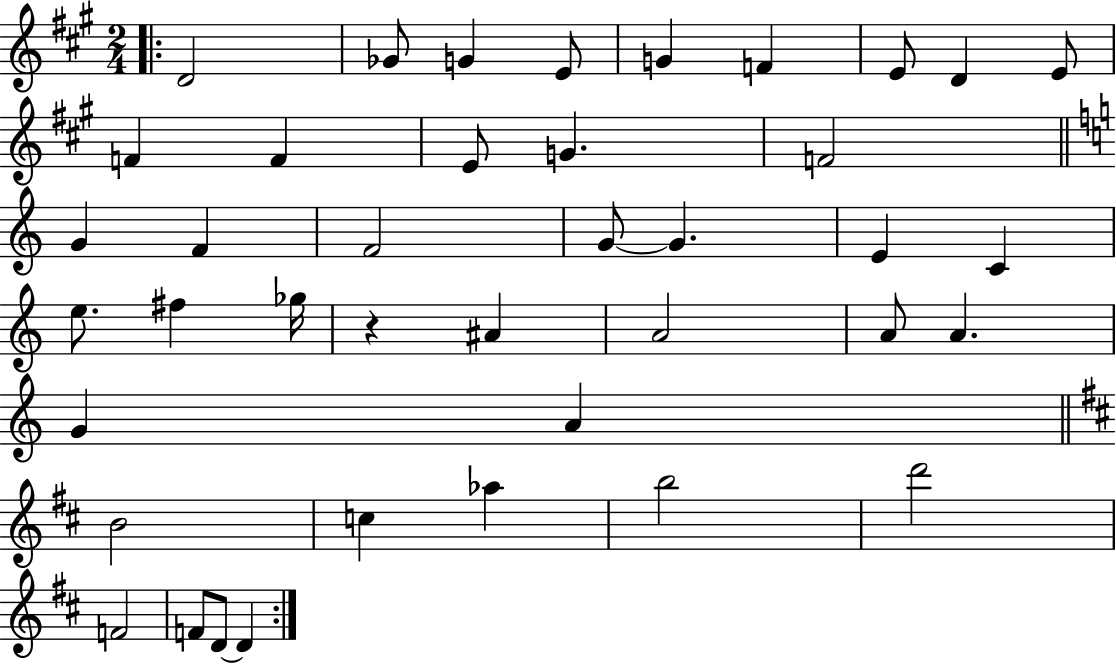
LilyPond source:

{
  \clef treble
  \numericTimeSignature
  \time 2/4
  \key a \major
  \repeat volta 2 { \bar ".|:" d'2 | ges'8 g'4 e'8 | g'4 f'4 | e'8 d'4 e'8 | \break f'4 f'4 | e'8 g'4. | f'2 | \bar "||" \break \key a \minor g'4 f'4 | f'2 | g'8~ g'4. | e'4 c'4 | \break e''8. fis''4 ges''16 | r4 ais'4 | a'2 | a'8 a'4. | \break g'4 a'4 | \bar "||" \break \key d \major b'2 | c''4 aes''4 | b''2 | d'''2 | \break f'2 | f'8 d'8~ d'4 | }
}